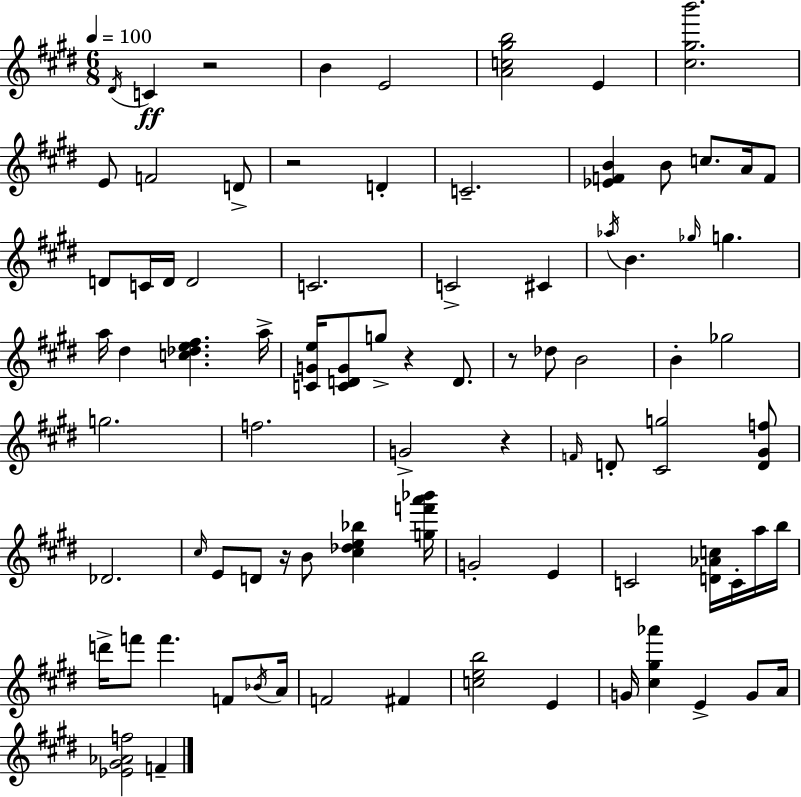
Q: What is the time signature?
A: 6/8